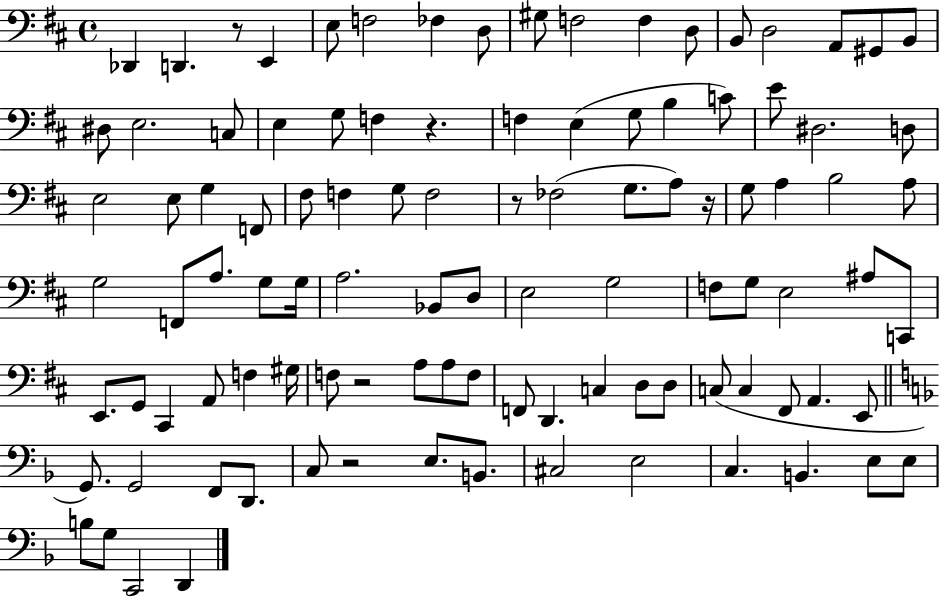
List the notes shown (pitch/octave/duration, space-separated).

Db2/q D2/q. R/e E2/q E3/e F3/h Fb3/q D3/e G#3/e F3/h F3/q D3/e B2/e D3/h A2/e G#2/e B2/e D#3/e E3/h. C3/e E3/q G3/e F3/q R/q. F3/q E3/q G3/e B3/q C4/e E4/e D#3/h. D3/e E3/h E3/e G3/q F2/e F#3/e F3/q G3/e F3/h R/e Fb3/h G3/e. A3/e R/s G3/e A3/q B3/h A3/e G3/h F2/e A3/e. G3/e G3/s A3/h. Bb2/e D3/e E3/h G3/h F3/e G3/e E3/h A#3/e C2/e E2/e. G2/e C#2/q A2/e F3/q G#3/s F3/e R/h A3/e A3/e F3/e F2/e D2/q. C3/q D3/e D3/e C3/e C3/q F#2/e A2/q. E2/e G2/e. G2/h F2/e D2/e. C3/e R/h E3/e. B2/e. C#3/h E3/h C3/q. B2/q. E3/e E3/e B3/e G3/e C2/h D2/q